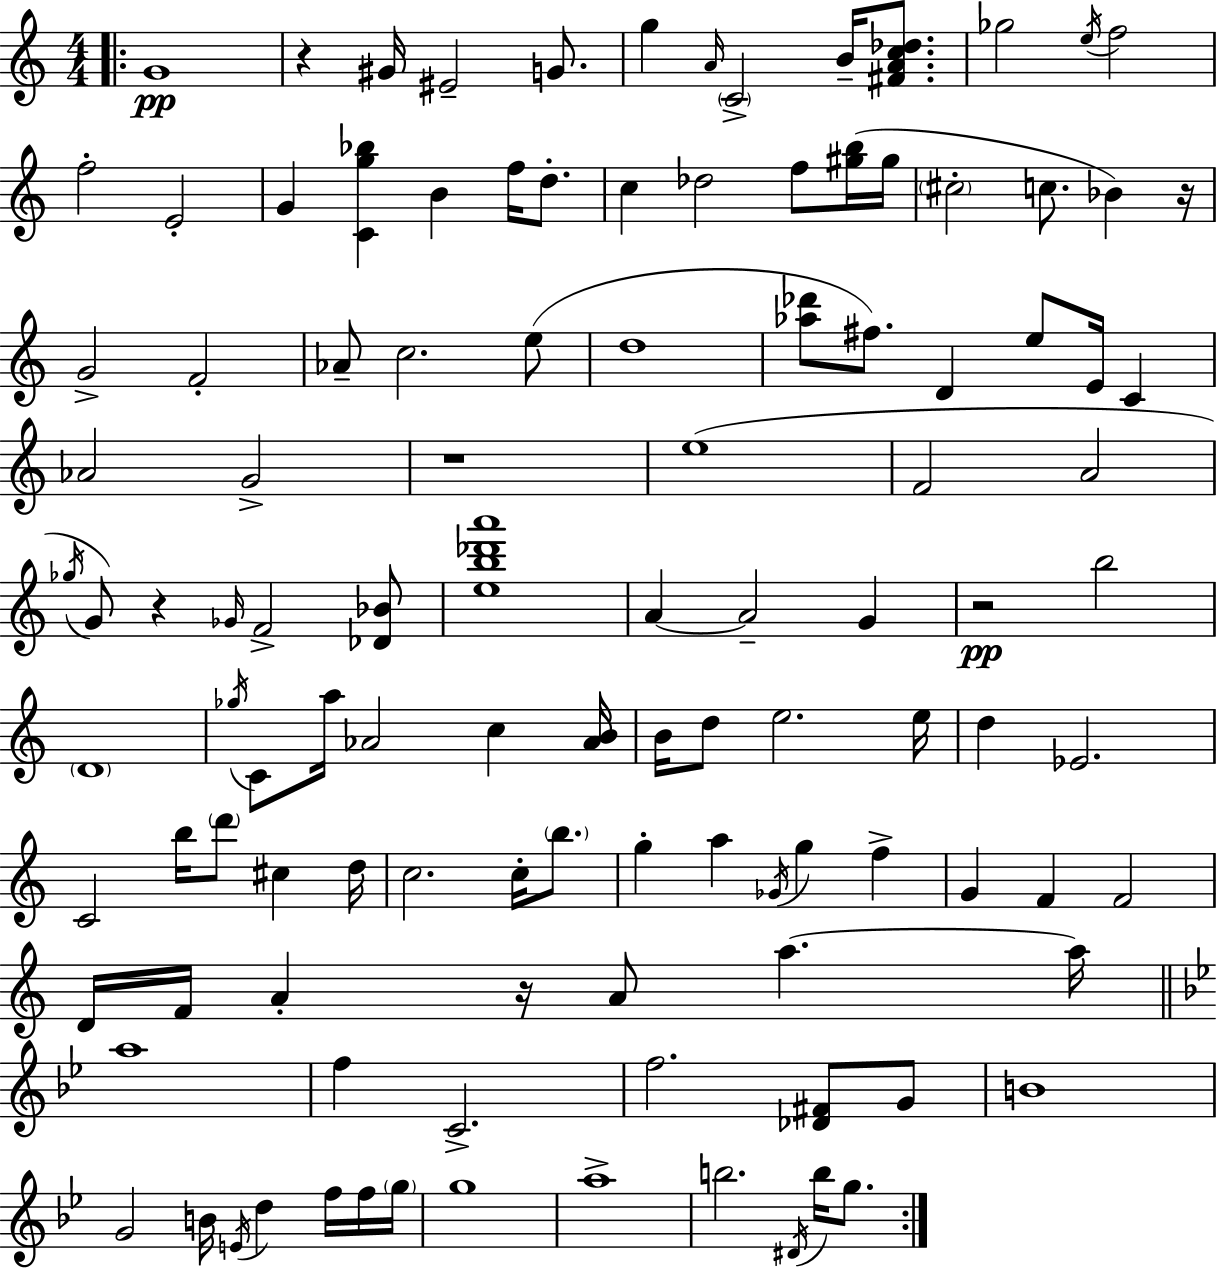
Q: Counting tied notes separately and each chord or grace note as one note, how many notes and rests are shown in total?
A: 115